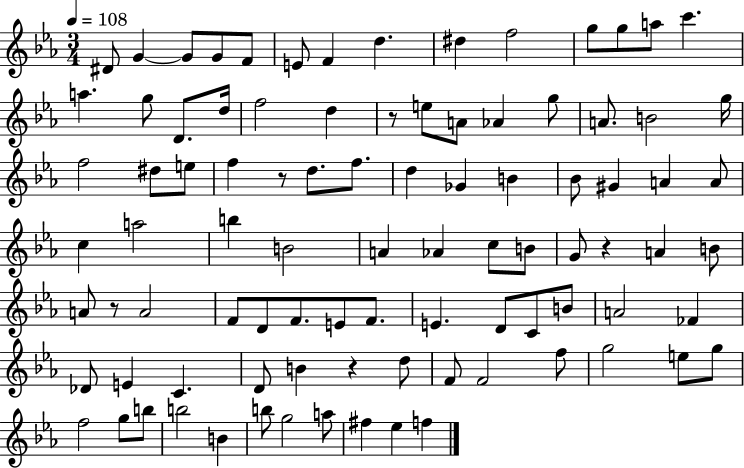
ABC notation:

X:1
T:
M:3/4
L:1/8
Q:1/4=108
K:Eb
^D G2- G G F | =E F2 d3 | ^d2 f4 | g g =a c'3 |
=a3 g D3/2 d/2 | f4 d2 | z =e =A _A2 g | =A3/2 =B4 g/2 |
f4 ^d =e | f2 z d3/2 f3/2 | d2 _G2 =B2 | B ^G2 =A2 =A |
c2 =a4 | =b2 =B4 | =A2 _A2 c =B | G z2 =A2 =B |
=A z =A4 | F D F3/2 =E F3/2 | =E3 D C =B | =A4 _F2 |
_D =E2 C3 | D =B2 z2 d | F F4 f | g4 =e g |
f4 g =b | =b4 =B2 | =b g4 =a | ^f2 e2 =f2 |]